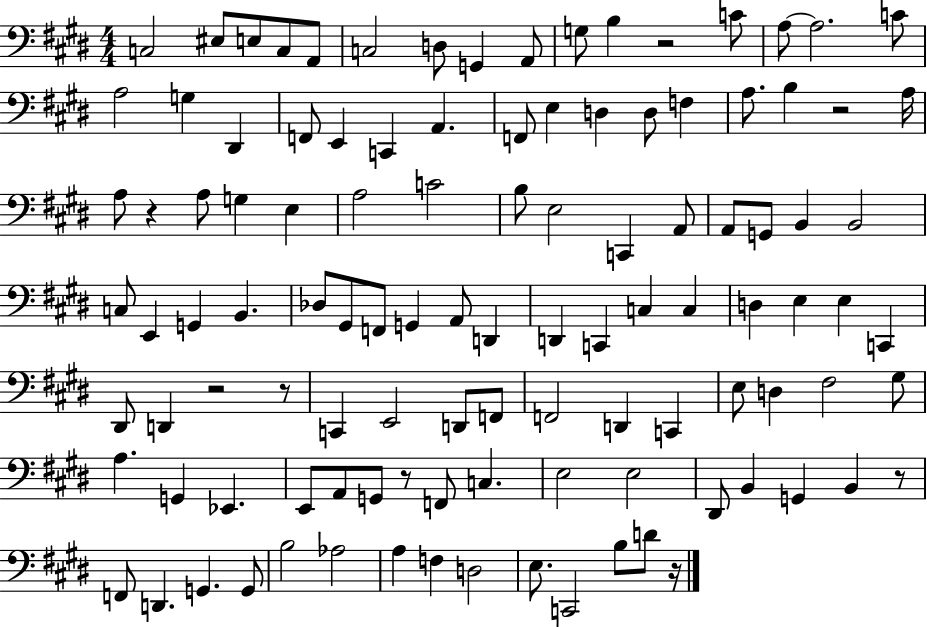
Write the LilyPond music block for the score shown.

{
  \clef bass
  \numericTimeSignature
  \time 4/4
  \key e \major
  c2 eis8 e8 c8 a,8 | c2 d8 g,4 a,8 | g8 b4 r2 c'8 | a8~ a2. c'8 | \break a2 g4 dis,4 | f,8 e,4 c,4 a,4. | f,8 e4 d4 d8 f4 | a8. b4 r2 a16 | \break a8 r4 a8 g4 e4 | a2 c'2 | b8 e2 c,4 a,8 | a,8 g,8 b,4 b,2 | \break c8 e,4 g,4 b,4. | des8 gis,8 f,8 g,4 a,8 d,4 | d,4 c,4 c4 c4 | d4 e4 e4 c,4 | \break dis,8 d,4 r2 r8 | c,4 e,2 d,8 f,8 | f,2 d,4 c,4 | e8 d4 fis2 gis8 | \break a4. g,4 ees,4. | e,8 a,8 g,8 r8 f,8 c4. | e2 e2 | dis,8 b,4 g,4 b,4 r8 | \break f,8 d,4. g,4. g,8 | b2 aes2 | a4 f4 d2 | e8. c,2 b8 d'8 r16 | \break \bar "|."
}